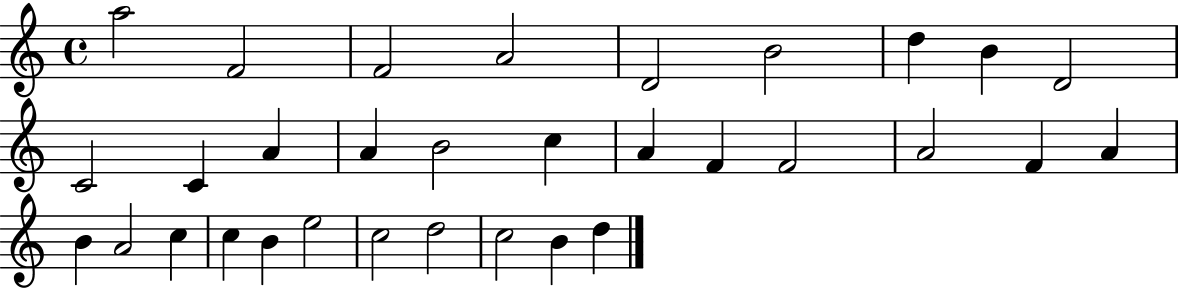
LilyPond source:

{
  \clef treble
  \time 4/4
  \defaultTimeSignature
  \key c \major
  a''2 f'2 | f'2 a'2 | d'2 b'2 | d''4 b'4 d'2 | \break c'2 c'4 a'4 | a'4 b'2 c''4 | a'4 f'4 f'2 | a'2 f'4 a'4 | \break b'4 a'2 c''4 | c''4 b'4 e''2 | c''2 d''2 | c''2 b'4 d''4 | \break \bar "|."
}